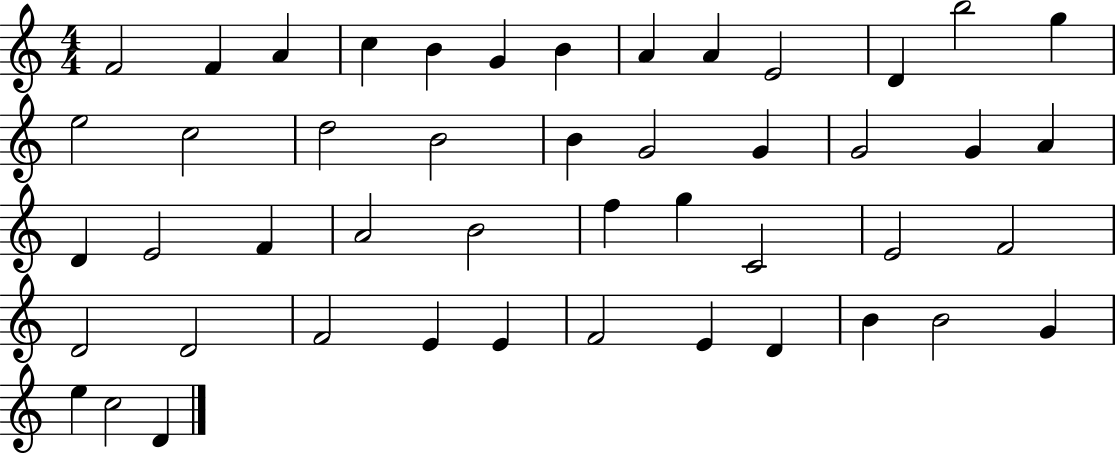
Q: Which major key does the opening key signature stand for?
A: C major